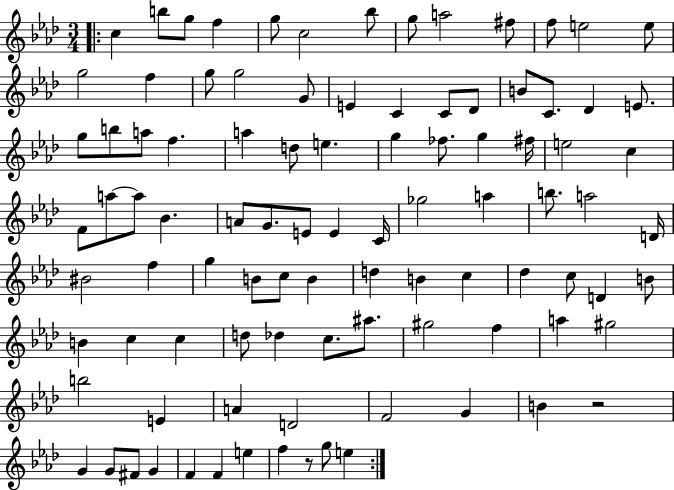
C5/q B5/e G5/e F5/q G5/e C5/h Bb5/e G5/e A5/h F#5/e F5/e E5/h E5/e G5/h F5/q G5/e G5/h G4/e E4/q C4/q C4/e Db4/e B4/e C4/e. Db4/q E4/e. G5/e B5/e A5/e F5/q. A5/q D5/e E5/q. G5/q Fb5/e. G5/q F#5/s E5/h C5/q F4/e A5/e A5/e Bb4/q. A4/e G4/e. E4/e E4/q C4/s Gb5/h A5/q B5/e. A5/h D4/s B#4/h F5/q G5/q B4/e C5/e B4/q D5/q B4/q C5/q Db5/q C5/e D4/q B4/e B4/q C5/q C5/q D5/e Db5/q C5/e. A#5/e. G#5/h F5/q A5/q G#5/h B5/h E4/q A4/q D4/h F4/h G4/q B4/q R/h G4/q G4/e F#4/e G4/q F4/q F4/q E5/q F5/q R/e G5/e E5/q